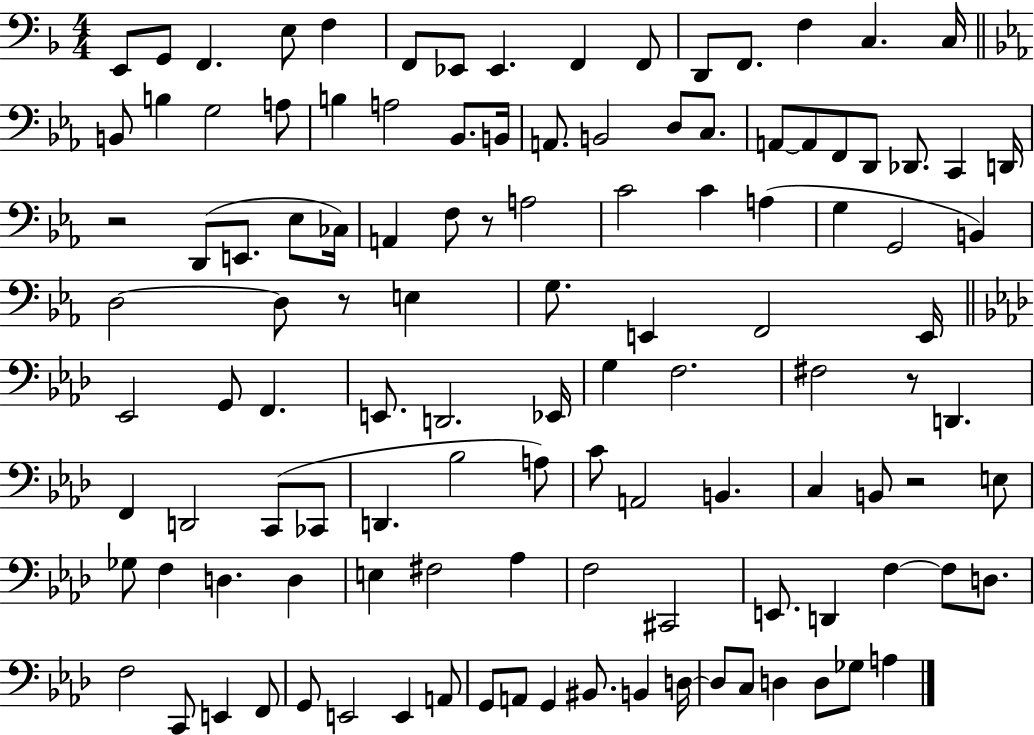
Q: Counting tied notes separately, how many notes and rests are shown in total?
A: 116